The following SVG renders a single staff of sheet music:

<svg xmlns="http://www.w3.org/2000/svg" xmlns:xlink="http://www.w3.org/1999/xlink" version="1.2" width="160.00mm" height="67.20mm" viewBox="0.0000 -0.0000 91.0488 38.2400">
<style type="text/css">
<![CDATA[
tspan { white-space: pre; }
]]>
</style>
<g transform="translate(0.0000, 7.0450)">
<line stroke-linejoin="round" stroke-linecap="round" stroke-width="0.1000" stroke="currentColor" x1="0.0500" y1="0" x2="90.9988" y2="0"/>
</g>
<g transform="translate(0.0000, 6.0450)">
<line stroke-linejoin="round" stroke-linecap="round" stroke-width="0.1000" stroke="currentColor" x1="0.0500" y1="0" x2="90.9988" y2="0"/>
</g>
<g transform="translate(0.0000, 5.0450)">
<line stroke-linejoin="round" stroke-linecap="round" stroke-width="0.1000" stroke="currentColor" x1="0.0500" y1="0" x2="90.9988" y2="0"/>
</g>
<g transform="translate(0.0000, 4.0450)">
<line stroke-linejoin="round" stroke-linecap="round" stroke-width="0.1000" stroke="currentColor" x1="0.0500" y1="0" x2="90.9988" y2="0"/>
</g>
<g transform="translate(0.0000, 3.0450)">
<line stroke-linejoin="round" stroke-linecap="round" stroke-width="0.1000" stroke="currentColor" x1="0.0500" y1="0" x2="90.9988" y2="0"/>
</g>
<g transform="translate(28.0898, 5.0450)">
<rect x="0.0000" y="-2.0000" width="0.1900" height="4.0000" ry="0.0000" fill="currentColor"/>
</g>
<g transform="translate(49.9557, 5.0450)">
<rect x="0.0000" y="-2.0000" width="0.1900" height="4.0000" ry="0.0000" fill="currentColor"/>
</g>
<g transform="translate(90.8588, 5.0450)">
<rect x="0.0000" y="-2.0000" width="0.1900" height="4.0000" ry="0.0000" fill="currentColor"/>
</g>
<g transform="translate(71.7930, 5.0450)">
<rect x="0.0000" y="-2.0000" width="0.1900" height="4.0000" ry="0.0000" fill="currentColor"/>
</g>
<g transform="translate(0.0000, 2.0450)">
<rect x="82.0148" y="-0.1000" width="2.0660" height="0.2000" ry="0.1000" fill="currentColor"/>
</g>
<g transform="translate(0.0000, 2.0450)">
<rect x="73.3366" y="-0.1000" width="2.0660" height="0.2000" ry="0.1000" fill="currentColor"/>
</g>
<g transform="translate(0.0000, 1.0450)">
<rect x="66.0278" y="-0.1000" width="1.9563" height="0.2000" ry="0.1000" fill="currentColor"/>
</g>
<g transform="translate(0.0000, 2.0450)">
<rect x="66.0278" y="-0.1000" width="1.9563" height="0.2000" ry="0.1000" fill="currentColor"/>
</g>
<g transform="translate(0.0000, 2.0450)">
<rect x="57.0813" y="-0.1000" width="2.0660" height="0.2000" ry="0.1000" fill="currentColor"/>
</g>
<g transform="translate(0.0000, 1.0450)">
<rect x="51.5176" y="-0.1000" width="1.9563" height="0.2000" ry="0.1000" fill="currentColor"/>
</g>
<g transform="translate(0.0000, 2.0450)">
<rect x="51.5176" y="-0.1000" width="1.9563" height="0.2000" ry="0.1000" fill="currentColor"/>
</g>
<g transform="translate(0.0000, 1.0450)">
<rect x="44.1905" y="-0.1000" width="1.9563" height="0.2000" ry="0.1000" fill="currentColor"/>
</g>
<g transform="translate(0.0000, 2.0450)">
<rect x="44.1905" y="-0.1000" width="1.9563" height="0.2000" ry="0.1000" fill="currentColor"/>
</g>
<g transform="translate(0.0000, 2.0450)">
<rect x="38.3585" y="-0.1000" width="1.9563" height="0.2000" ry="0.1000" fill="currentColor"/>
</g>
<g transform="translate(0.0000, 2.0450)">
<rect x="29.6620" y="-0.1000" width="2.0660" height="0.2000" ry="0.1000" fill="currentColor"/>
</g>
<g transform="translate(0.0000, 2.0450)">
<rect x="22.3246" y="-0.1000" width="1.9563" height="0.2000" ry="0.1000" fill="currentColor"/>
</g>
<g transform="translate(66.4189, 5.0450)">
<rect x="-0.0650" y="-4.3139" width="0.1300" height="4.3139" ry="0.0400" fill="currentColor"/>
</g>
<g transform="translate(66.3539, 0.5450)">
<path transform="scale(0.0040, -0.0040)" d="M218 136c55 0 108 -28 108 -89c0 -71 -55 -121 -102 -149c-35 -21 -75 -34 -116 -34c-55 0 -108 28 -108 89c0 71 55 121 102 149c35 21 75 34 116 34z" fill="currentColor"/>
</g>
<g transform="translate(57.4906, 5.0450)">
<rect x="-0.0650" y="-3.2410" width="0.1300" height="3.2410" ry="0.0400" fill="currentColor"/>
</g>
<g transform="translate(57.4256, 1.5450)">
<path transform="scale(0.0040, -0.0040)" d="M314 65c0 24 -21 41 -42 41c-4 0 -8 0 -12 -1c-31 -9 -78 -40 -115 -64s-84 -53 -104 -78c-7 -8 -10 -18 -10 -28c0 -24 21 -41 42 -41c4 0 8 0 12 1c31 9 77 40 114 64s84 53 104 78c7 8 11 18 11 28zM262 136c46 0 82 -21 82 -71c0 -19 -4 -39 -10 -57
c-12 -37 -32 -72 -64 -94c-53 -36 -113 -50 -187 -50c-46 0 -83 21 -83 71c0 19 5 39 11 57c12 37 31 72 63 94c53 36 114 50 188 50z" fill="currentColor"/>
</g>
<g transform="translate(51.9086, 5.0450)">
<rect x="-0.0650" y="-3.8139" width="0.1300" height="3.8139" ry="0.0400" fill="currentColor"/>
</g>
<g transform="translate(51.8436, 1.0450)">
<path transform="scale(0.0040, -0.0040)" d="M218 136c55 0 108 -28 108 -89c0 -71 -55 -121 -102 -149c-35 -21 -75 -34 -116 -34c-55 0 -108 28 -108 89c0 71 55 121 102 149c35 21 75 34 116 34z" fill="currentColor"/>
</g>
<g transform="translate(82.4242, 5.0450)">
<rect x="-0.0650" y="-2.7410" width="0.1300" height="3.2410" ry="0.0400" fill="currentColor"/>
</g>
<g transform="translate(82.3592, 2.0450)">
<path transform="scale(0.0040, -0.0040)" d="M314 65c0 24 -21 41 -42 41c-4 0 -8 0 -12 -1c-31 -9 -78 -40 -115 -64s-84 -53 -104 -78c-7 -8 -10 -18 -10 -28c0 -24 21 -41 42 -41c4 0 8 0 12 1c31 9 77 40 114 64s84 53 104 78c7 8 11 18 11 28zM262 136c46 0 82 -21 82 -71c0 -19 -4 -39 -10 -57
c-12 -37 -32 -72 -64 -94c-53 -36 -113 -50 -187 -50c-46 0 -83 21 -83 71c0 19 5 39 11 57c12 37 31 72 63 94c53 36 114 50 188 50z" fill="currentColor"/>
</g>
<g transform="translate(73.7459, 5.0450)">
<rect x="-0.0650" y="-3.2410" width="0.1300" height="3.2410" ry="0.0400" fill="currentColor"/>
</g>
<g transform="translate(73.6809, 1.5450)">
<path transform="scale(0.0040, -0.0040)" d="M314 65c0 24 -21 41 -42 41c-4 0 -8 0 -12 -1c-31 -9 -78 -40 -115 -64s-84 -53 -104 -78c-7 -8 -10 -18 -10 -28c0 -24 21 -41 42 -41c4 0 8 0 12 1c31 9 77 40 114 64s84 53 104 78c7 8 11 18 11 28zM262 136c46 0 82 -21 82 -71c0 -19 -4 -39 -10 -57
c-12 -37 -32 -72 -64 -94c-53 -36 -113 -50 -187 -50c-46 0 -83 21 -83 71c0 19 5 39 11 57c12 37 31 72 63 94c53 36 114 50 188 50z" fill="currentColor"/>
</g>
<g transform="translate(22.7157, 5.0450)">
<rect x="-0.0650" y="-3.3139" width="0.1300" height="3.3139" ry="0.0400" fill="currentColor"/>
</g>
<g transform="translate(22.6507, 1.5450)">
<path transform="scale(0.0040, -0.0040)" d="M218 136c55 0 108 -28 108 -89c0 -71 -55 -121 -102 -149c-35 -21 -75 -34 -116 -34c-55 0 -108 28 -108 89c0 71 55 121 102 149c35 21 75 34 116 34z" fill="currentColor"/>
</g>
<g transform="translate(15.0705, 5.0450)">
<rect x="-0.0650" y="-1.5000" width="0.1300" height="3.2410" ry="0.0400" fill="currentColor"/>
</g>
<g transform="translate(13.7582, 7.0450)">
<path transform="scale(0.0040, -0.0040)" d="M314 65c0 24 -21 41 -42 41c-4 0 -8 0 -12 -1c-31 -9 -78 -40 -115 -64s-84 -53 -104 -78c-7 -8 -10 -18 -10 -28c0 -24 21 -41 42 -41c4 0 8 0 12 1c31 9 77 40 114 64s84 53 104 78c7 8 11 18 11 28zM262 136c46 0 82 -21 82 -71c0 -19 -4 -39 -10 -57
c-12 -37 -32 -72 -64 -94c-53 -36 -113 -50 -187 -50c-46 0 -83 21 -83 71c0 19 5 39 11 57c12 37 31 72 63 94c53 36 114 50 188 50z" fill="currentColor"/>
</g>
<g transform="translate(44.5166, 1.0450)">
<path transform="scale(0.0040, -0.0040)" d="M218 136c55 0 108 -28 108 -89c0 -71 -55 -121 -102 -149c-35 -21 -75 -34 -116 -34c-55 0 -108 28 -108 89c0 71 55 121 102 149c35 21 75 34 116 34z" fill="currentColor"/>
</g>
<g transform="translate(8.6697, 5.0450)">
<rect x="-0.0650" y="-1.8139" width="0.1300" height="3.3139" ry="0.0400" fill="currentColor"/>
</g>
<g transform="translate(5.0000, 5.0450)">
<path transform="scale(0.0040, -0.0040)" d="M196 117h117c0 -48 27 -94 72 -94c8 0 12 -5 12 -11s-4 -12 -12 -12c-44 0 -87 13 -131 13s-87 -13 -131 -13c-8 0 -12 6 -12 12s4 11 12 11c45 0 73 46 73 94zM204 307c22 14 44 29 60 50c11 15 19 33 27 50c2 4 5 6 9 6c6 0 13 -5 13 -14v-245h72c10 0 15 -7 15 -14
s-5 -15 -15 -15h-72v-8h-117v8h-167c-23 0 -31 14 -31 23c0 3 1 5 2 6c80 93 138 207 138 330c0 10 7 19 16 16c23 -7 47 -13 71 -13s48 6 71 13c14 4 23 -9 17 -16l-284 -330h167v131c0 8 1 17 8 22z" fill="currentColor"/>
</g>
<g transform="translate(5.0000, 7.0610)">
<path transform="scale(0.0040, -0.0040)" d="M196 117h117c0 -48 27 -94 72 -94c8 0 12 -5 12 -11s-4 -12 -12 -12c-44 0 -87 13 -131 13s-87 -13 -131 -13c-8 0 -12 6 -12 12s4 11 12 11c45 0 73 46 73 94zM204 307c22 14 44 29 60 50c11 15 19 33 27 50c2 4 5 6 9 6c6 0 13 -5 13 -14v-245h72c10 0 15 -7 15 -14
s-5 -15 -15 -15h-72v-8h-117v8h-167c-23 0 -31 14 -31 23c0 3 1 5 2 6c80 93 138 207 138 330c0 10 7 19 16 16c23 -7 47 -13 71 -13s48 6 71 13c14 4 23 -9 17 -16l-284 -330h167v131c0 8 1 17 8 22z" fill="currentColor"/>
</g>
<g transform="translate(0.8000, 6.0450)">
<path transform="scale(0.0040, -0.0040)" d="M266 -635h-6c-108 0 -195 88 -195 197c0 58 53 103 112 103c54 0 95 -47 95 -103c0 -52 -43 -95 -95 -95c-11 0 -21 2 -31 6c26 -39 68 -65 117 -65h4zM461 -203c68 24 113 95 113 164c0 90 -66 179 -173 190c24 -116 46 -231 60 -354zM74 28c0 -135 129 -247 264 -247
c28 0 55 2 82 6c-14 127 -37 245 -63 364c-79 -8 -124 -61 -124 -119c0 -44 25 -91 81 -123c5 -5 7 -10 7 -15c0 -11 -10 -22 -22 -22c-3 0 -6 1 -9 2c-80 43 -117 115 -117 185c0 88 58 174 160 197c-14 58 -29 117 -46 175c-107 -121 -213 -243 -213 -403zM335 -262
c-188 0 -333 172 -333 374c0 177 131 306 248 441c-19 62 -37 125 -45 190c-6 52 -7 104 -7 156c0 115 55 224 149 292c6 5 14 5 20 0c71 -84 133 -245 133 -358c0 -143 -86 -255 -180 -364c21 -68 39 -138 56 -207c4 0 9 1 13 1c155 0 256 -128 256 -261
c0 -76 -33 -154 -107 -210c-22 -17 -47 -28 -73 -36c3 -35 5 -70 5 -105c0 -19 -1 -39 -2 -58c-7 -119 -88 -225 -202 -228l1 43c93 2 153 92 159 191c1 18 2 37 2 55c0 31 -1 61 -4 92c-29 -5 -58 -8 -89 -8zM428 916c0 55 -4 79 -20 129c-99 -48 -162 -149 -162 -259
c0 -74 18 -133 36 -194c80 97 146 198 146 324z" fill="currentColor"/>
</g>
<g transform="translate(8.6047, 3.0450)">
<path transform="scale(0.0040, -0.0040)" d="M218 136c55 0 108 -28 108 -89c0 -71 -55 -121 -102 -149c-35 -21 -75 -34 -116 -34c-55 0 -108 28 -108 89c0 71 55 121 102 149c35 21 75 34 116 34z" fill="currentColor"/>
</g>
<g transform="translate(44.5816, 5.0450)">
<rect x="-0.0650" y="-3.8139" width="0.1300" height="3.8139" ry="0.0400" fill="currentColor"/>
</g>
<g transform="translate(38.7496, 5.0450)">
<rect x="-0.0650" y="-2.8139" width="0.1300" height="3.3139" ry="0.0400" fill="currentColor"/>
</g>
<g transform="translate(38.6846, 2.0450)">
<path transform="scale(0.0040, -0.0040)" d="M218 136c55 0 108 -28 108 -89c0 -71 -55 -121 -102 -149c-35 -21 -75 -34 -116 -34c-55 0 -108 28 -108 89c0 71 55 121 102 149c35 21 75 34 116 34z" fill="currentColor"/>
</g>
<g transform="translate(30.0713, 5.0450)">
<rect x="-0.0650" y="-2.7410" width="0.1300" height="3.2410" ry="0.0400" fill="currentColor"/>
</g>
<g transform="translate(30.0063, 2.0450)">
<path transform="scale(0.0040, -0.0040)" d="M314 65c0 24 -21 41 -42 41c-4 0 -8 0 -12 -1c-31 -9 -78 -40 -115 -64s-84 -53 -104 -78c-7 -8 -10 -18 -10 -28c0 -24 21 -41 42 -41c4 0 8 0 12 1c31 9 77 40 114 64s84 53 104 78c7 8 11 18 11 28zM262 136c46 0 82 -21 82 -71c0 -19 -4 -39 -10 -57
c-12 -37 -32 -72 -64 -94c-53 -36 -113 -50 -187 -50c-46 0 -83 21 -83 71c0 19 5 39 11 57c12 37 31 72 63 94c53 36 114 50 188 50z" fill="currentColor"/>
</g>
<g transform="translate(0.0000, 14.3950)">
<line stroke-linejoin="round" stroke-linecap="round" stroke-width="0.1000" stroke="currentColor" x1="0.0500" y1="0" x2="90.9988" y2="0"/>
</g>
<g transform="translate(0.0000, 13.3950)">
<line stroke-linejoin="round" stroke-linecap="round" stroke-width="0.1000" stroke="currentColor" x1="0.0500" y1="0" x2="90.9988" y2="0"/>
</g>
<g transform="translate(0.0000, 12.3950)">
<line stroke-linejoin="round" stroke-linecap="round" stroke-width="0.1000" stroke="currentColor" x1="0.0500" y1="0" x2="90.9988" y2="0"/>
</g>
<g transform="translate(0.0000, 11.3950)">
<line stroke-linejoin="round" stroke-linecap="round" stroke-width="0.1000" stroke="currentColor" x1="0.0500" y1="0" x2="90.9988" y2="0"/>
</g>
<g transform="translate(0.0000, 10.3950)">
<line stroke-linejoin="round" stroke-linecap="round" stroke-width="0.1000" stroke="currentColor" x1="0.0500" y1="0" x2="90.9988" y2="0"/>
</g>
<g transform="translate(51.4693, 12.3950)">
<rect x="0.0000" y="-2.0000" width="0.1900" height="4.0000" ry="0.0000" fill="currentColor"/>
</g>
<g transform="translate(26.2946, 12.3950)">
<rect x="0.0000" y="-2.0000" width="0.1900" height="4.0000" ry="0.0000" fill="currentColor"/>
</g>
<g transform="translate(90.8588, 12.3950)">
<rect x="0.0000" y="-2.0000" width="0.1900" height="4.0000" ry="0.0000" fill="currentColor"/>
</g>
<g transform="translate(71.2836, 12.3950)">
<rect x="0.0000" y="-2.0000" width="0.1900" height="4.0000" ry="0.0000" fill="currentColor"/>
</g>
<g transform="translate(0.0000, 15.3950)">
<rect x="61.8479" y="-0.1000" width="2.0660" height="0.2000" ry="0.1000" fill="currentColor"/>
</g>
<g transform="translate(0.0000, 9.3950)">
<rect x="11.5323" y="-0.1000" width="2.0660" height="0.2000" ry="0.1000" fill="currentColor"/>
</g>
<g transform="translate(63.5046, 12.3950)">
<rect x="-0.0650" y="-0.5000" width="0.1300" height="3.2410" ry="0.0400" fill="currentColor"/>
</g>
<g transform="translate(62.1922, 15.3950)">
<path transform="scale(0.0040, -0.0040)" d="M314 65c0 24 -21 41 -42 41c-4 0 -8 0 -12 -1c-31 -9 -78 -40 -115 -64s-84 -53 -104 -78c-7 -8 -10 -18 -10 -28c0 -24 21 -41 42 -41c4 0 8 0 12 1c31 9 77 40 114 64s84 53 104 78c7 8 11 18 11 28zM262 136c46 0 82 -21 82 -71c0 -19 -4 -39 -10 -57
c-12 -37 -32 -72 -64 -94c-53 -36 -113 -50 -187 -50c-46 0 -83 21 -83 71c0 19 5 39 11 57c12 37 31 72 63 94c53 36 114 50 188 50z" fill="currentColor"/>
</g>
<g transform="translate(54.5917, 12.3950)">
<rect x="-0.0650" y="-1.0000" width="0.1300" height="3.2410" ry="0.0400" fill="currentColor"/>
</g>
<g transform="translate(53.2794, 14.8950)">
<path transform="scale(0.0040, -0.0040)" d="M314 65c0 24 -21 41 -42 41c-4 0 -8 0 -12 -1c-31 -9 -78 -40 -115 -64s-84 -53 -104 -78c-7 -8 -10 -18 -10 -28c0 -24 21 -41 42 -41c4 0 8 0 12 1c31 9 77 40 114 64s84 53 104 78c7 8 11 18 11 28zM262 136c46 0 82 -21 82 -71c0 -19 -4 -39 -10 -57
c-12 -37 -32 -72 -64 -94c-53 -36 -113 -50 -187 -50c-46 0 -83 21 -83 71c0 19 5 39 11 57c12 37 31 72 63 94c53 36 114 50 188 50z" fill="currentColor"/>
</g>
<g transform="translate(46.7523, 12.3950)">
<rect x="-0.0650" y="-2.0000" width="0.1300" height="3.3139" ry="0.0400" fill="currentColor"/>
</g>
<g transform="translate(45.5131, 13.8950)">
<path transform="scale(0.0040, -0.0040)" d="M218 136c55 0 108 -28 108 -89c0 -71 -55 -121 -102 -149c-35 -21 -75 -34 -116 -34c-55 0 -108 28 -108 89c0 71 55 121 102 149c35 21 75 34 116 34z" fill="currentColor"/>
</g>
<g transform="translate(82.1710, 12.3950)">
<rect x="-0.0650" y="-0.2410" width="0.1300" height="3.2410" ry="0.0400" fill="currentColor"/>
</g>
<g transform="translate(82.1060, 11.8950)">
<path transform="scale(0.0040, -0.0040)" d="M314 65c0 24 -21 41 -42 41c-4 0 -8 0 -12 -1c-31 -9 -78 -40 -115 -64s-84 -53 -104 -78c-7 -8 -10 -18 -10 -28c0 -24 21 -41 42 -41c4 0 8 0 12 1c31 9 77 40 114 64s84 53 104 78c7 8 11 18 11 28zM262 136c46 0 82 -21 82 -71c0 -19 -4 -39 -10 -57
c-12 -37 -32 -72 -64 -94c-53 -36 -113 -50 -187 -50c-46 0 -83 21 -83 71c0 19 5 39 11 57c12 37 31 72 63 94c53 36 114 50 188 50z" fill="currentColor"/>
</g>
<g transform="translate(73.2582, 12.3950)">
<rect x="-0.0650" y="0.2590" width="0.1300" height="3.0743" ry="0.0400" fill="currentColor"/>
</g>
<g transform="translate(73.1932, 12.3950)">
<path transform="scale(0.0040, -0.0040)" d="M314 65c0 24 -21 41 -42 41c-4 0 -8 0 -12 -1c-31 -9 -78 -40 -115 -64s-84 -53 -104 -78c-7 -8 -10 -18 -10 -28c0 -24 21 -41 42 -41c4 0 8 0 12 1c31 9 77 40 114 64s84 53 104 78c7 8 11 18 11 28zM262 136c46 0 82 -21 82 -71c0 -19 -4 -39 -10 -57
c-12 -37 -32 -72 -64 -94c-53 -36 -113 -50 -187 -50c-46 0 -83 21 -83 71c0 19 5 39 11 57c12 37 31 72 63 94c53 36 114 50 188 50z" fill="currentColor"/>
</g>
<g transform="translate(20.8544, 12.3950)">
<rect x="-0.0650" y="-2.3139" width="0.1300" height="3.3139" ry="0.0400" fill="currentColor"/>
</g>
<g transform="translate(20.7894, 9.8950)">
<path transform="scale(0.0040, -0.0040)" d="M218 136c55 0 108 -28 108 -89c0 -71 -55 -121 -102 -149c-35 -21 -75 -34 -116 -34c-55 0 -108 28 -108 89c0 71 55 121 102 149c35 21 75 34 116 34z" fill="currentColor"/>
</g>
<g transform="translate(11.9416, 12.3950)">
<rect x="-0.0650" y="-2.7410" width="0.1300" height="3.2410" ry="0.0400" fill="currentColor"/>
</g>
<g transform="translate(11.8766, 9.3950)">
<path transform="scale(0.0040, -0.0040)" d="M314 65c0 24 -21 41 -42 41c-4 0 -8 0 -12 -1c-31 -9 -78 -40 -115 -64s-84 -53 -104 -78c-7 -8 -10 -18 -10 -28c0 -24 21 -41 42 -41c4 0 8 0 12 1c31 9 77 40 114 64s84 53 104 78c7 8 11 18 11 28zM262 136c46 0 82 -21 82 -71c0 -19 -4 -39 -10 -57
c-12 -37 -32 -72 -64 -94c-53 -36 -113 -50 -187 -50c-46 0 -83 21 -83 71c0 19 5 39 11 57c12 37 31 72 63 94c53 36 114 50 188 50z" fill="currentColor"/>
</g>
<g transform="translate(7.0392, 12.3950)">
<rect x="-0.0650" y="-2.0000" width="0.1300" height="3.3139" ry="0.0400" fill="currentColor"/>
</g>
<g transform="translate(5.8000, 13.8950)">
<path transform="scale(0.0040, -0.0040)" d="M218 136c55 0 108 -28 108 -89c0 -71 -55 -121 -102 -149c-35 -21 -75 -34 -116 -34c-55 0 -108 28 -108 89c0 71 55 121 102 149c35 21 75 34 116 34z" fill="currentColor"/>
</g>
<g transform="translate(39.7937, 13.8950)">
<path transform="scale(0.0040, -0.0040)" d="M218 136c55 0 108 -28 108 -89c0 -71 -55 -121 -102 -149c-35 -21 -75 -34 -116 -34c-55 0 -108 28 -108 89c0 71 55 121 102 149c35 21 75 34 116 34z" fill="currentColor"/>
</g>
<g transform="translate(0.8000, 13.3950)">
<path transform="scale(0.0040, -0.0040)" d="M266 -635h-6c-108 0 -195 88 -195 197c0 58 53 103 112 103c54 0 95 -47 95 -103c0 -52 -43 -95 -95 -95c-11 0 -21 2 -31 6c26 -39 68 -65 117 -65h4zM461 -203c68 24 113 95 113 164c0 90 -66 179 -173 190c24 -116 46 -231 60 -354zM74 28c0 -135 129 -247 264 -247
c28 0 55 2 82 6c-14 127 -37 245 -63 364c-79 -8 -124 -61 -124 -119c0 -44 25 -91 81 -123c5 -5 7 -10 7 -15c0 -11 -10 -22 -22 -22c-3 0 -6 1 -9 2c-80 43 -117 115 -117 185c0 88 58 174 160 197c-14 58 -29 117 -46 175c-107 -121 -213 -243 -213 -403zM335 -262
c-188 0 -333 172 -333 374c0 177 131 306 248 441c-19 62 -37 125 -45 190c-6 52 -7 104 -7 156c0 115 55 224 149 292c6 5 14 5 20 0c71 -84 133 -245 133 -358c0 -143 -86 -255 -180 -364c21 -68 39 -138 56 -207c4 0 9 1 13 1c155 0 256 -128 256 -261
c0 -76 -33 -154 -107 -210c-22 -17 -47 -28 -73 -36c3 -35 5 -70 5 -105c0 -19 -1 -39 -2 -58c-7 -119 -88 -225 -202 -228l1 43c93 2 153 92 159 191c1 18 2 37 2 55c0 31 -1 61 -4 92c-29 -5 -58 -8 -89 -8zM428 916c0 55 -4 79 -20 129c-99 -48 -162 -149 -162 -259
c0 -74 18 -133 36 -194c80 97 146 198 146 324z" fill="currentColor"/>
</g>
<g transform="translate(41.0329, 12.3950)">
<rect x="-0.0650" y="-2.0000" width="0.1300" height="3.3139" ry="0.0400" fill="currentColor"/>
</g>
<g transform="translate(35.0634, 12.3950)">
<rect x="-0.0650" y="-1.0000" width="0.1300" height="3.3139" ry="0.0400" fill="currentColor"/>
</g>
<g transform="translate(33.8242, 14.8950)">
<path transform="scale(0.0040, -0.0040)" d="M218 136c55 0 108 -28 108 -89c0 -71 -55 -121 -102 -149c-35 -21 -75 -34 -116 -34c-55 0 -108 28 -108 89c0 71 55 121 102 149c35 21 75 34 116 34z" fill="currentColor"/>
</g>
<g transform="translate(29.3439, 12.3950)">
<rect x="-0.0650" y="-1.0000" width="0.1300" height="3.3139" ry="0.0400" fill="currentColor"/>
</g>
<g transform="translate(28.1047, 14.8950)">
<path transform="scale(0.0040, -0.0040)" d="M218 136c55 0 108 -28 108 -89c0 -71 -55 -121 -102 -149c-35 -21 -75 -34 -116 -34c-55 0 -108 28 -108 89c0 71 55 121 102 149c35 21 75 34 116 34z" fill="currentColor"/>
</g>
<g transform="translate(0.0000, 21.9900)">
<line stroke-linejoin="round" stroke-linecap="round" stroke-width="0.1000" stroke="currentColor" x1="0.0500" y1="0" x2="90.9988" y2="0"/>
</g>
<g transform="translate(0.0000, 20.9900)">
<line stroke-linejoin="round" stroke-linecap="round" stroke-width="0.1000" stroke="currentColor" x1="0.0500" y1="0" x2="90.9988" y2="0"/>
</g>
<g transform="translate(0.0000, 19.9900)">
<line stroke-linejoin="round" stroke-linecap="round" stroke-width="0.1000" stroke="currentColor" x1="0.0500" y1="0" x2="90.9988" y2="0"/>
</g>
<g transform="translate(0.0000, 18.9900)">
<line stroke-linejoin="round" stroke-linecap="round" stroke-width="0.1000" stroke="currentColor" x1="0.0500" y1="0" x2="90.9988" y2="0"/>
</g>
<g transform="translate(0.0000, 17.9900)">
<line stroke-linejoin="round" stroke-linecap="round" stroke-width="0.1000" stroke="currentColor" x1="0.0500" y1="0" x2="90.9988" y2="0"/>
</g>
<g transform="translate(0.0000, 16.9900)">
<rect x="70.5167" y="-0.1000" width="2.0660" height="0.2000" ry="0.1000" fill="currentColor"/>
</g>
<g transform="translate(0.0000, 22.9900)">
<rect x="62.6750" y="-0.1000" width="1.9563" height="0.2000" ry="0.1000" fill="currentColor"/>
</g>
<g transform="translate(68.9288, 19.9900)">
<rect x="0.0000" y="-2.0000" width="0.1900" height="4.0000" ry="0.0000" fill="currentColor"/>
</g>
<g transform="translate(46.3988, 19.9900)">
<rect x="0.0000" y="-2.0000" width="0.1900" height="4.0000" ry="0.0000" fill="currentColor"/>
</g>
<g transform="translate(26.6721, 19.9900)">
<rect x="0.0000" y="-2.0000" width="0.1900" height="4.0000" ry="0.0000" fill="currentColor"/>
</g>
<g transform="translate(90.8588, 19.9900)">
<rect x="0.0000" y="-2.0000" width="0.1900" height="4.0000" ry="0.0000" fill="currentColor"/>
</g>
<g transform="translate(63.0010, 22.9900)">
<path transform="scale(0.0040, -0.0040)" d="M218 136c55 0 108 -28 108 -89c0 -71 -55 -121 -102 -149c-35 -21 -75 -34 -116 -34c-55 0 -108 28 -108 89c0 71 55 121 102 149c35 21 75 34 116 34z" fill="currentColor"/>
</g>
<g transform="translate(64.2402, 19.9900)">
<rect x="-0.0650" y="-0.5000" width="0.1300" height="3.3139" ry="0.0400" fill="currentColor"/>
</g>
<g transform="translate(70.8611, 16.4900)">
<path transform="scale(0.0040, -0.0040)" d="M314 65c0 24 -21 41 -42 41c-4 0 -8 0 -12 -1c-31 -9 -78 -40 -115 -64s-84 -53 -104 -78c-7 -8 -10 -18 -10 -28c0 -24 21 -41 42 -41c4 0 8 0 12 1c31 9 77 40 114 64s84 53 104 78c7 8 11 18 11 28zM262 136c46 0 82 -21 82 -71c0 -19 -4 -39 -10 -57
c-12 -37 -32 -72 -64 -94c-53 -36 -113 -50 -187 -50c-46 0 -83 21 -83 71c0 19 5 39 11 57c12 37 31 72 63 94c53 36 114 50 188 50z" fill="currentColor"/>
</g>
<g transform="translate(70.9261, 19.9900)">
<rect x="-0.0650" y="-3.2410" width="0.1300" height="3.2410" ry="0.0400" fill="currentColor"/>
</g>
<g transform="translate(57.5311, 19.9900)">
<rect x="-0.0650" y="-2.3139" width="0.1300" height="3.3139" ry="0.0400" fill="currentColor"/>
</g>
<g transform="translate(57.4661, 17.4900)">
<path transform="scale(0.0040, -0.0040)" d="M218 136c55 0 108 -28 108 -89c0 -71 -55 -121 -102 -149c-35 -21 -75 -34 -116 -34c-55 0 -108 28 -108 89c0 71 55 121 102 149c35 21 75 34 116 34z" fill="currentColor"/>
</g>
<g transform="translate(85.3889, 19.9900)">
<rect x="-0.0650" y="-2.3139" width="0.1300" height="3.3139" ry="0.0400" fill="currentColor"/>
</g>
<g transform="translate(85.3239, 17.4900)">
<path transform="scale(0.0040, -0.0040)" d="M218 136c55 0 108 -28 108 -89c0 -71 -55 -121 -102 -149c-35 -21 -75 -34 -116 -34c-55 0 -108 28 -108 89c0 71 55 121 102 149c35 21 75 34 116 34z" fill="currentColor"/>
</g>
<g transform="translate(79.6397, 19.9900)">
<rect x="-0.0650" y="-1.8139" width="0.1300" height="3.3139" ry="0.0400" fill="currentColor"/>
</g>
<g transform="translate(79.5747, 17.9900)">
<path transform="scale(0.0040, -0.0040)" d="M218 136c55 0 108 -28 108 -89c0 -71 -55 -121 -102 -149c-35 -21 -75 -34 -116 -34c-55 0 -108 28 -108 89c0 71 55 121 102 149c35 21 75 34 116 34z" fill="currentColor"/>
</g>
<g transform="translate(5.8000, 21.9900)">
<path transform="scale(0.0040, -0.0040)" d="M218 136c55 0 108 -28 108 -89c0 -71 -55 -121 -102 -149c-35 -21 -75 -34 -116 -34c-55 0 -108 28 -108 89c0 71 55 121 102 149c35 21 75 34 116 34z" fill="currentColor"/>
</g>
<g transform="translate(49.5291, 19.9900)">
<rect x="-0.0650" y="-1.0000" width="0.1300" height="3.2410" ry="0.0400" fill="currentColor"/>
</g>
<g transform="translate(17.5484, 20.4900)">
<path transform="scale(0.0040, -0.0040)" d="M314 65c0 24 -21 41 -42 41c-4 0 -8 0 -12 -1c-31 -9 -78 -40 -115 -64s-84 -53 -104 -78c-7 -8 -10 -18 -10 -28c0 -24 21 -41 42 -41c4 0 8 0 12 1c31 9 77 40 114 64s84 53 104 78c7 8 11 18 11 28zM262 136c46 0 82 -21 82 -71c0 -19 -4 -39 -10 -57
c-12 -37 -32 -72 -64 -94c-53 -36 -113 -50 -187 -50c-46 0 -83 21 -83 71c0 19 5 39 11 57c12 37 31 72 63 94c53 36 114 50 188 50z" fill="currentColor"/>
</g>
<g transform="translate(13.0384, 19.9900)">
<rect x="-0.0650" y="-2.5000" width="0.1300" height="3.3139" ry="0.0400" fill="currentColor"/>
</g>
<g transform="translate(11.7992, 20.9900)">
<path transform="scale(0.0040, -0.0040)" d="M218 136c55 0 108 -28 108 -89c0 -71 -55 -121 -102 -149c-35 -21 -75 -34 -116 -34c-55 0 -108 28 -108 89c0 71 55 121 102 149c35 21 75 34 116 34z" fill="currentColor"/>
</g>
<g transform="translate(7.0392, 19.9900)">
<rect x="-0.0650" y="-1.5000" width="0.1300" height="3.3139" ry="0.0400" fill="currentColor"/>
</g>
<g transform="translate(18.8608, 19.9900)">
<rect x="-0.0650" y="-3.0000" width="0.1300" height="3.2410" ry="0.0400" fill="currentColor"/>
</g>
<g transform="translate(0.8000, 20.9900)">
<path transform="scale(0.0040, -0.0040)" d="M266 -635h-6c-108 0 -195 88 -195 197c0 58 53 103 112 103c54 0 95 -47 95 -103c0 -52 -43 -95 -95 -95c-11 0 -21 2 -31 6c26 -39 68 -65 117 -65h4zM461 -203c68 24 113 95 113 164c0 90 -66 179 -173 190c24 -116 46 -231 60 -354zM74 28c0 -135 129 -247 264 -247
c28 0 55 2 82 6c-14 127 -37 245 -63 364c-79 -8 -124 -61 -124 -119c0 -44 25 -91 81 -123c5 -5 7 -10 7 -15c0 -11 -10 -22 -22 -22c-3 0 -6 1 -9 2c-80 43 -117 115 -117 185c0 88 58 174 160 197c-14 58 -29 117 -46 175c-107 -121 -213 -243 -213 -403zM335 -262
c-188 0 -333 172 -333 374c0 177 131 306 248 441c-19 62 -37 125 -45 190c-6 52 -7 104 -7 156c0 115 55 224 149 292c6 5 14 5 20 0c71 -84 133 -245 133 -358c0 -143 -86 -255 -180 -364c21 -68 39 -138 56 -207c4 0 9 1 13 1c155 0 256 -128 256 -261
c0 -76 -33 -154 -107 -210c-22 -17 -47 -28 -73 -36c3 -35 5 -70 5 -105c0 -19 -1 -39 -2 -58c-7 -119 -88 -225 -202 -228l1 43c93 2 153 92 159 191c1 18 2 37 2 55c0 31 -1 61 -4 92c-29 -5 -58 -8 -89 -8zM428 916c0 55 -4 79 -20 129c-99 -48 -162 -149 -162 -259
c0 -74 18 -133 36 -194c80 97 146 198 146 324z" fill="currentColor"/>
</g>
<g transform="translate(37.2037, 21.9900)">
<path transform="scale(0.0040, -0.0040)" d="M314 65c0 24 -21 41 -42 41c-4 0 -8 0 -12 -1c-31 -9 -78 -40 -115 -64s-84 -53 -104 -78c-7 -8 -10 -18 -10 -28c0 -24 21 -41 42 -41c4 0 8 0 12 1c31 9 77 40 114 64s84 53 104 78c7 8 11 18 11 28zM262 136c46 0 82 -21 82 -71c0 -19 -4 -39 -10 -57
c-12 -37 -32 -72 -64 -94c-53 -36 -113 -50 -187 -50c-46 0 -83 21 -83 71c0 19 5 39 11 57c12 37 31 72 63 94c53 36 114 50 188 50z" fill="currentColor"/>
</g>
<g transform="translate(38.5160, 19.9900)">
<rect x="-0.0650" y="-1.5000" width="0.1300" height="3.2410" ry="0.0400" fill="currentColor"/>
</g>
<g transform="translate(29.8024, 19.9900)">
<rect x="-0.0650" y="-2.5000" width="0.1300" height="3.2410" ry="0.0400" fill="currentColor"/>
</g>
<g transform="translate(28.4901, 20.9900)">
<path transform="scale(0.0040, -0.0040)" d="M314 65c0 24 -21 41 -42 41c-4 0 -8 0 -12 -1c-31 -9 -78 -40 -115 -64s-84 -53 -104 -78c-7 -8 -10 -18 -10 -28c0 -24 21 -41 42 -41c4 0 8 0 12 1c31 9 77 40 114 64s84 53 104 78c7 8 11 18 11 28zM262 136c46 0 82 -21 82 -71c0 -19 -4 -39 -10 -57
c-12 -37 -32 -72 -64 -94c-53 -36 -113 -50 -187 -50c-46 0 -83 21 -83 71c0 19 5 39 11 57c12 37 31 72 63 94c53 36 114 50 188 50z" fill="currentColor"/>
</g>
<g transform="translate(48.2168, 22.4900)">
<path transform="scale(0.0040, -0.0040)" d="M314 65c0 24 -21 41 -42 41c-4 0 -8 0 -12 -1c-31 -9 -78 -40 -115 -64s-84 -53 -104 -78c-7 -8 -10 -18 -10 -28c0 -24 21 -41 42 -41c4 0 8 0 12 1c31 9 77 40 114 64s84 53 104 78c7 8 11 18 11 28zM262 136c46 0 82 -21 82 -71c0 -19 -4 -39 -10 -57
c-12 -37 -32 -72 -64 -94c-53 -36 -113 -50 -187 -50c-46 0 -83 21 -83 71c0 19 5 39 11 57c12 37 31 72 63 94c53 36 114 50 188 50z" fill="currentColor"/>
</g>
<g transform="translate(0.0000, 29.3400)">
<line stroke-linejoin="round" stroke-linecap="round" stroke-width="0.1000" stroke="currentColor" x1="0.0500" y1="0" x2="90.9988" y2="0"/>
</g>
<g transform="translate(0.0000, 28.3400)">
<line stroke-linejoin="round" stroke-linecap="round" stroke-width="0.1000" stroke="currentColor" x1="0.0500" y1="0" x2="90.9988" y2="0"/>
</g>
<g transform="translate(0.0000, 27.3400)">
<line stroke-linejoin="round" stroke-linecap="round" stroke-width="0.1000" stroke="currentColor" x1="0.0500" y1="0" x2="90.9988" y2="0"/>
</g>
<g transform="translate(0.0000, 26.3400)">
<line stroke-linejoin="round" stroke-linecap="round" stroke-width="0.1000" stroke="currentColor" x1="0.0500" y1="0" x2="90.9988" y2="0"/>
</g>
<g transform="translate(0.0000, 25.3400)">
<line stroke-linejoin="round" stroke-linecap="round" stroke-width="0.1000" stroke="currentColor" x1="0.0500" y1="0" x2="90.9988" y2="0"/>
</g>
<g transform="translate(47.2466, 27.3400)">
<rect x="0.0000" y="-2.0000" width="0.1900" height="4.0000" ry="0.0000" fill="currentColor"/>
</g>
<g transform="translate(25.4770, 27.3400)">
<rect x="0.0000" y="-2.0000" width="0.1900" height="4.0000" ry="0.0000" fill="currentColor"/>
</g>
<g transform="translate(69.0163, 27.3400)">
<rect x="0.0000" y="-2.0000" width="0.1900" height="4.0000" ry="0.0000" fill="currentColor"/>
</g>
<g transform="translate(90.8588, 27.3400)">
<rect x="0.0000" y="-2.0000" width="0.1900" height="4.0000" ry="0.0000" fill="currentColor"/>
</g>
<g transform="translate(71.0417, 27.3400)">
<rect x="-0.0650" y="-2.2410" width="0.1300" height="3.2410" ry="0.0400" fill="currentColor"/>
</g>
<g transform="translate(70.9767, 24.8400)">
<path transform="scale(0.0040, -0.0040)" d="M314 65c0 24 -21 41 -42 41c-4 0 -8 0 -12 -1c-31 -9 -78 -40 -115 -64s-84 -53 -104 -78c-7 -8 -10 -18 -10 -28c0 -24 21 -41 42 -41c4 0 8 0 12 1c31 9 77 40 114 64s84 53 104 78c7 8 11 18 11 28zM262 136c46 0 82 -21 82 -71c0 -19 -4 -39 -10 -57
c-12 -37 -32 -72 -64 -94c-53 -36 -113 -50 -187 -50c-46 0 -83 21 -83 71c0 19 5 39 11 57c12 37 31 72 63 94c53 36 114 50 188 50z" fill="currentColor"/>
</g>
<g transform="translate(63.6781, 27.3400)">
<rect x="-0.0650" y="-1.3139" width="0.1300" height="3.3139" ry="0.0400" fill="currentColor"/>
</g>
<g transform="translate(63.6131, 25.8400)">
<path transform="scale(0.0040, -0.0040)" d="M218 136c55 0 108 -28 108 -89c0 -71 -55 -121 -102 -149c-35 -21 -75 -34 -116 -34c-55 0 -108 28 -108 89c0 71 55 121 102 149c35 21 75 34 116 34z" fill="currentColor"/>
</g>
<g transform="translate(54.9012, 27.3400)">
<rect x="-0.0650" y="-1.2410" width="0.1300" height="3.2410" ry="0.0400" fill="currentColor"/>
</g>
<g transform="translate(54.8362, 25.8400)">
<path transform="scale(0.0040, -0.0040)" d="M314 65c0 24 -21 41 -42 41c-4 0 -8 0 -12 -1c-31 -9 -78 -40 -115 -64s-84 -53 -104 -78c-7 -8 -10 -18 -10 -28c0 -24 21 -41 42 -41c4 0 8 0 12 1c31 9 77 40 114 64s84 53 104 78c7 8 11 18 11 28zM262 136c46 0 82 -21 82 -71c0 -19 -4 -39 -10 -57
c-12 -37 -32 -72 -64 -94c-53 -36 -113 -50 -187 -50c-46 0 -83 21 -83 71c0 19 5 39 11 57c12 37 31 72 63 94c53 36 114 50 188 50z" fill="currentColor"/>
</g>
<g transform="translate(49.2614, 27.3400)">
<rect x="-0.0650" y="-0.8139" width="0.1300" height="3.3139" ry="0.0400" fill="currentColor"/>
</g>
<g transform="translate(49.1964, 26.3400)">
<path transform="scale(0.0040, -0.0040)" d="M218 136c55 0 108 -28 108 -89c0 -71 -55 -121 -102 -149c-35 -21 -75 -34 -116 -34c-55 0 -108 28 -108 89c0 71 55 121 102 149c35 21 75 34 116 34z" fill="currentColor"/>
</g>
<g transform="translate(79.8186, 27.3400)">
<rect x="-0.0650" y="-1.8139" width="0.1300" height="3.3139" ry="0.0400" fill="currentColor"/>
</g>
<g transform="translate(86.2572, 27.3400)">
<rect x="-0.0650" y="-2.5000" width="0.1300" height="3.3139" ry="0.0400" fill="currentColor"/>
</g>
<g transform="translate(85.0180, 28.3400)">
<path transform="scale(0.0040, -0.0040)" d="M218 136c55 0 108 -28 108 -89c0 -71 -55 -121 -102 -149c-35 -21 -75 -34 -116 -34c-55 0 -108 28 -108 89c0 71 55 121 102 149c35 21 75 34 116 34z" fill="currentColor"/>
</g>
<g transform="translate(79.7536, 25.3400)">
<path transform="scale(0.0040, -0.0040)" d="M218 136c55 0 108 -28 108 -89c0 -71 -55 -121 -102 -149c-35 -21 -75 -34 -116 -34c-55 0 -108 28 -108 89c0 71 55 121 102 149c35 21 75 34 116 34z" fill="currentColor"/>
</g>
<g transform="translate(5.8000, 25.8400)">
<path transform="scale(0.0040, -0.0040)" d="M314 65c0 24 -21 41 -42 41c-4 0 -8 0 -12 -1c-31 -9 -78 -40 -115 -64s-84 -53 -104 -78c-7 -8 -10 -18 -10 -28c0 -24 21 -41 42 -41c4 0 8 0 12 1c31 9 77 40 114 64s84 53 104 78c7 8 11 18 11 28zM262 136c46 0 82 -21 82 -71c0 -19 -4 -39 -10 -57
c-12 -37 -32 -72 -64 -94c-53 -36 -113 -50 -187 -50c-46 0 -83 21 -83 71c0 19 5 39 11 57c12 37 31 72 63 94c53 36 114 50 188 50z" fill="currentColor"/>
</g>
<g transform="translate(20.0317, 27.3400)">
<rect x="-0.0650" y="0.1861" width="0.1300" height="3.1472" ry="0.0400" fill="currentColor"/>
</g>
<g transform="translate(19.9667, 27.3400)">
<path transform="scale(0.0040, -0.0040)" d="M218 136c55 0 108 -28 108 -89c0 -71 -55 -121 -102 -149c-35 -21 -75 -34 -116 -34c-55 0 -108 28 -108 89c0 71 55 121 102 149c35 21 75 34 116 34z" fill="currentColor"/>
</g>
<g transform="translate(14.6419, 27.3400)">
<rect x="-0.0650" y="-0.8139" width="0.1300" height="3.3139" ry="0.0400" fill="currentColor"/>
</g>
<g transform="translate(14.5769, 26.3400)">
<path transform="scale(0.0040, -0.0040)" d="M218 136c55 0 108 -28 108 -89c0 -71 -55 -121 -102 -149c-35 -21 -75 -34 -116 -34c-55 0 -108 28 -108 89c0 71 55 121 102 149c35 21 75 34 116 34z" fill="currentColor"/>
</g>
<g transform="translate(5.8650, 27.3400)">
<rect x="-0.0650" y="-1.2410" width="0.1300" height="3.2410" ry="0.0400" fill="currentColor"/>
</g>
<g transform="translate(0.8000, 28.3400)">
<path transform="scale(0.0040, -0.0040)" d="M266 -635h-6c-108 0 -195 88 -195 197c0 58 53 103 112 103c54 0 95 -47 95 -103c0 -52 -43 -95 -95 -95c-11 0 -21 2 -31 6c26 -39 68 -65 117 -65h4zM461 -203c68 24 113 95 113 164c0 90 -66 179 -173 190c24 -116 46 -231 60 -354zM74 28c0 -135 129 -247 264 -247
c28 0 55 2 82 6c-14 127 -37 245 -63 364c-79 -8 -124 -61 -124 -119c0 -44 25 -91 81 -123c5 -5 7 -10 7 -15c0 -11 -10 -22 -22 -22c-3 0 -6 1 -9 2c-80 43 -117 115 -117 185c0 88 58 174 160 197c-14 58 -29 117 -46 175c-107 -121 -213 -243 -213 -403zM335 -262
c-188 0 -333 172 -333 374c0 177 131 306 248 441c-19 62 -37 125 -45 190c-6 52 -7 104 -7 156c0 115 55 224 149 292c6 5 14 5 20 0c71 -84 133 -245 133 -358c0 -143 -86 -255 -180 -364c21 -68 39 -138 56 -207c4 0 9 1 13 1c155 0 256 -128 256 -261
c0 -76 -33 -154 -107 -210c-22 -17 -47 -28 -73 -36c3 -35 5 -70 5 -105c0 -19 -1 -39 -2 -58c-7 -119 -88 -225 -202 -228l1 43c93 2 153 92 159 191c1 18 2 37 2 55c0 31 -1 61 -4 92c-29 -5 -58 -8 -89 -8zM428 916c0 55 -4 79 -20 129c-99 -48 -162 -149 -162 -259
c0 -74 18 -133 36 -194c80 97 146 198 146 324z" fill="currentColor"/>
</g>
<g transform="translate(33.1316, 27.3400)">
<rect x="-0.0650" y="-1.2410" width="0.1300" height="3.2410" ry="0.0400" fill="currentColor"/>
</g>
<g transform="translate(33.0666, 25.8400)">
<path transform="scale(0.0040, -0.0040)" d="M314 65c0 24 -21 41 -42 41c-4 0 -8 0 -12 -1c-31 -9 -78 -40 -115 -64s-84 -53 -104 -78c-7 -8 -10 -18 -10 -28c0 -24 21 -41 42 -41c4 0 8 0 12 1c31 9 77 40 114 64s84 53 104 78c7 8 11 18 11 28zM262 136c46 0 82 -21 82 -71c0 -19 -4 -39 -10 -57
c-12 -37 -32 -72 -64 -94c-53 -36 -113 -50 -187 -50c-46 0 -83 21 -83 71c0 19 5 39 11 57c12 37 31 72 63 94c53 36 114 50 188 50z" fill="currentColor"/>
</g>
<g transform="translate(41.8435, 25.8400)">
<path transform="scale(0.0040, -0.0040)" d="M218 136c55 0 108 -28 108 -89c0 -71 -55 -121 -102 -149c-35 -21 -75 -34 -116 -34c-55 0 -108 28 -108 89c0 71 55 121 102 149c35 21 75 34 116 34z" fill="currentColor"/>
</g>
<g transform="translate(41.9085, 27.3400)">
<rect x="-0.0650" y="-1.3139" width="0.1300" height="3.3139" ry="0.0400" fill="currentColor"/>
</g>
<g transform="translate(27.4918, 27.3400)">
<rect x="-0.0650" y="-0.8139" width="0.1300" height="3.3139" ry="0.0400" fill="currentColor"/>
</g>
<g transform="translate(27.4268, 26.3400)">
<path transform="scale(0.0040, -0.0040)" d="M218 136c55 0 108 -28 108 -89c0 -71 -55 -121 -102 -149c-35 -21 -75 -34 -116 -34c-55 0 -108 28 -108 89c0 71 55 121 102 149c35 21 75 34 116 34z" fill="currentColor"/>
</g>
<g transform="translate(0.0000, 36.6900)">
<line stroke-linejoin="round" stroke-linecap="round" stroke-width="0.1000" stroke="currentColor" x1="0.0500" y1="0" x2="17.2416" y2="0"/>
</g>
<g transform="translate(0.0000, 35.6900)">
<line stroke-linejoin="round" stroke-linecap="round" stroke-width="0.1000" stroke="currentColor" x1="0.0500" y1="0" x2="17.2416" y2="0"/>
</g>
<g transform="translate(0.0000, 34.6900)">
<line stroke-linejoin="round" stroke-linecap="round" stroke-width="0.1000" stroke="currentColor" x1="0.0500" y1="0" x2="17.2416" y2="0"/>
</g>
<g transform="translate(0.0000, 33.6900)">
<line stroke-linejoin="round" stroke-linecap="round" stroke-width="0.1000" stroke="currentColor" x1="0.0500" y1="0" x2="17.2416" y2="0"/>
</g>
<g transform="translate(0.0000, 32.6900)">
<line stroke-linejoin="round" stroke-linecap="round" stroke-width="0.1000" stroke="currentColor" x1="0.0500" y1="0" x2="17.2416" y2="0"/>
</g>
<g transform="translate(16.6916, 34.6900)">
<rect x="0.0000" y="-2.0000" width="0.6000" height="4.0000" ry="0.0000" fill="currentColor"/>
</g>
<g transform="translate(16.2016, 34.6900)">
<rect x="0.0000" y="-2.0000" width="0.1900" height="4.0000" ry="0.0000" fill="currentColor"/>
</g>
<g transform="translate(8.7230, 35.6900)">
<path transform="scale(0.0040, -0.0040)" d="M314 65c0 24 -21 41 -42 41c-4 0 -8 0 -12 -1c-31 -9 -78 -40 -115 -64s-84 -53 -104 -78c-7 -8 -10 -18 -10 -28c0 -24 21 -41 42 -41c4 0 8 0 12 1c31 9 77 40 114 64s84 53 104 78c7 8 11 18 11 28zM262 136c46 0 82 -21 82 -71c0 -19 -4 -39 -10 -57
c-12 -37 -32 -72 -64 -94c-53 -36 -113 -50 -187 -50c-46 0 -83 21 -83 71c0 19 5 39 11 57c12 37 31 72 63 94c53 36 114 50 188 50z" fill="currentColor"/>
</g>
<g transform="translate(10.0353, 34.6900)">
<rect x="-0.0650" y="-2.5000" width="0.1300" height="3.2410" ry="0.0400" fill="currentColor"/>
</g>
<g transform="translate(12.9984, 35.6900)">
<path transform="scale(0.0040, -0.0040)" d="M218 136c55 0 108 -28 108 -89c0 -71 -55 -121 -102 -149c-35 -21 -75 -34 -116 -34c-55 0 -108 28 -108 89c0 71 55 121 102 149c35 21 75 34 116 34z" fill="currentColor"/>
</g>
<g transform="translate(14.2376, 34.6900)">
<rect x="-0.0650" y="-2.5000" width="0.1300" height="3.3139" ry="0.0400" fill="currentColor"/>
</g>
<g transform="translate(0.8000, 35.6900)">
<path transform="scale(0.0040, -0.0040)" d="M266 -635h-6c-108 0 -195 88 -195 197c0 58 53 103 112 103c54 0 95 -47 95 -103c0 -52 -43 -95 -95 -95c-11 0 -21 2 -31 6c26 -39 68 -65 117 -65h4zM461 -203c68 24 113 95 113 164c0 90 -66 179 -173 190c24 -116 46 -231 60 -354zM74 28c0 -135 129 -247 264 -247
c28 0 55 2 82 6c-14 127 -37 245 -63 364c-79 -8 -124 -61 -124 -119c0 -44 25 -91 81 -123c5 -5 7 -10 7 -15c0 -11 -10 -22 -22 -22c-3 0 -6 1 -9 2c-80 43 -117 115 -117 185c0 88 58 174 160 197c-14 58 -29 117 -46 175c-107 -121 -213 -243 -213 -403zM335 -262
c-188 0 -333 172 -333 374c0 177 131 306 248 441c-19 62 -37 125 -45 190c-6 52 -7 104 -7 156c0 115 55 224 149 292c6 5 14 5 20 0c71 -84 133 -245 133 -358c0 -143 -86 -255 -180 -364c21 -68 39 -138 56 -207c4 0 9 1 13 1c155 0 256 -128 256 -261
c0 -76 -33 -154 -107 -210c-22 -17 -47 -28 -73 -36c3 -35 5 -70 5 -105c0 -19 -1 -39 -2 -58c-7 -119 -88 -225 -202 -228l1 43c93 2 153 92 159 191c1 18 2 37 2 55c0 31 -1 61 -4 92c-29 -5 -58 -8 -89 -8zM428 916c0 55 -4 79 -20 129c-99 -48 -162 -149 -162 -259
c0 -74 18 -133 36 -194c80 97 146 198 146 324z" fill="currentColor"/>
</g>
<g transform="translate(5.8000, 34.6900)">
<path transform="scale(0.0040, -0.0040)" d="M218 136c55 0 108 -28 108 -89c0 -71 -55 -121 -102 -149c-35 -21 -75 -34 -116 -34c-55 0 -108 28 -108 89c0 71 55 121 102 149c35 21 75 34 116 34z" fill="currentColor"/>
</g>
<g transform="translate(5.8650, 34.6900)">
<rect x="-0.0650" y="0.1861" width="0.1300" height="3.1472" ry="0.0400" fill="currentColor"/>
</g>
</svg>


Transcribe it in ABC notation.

X:1
T:
M:4/4
L:1/8
K:C
f2 E4 b2 | a4 a2 c'2 | c'2 b4 d'2 | b4 a4 |
F2 a4 g2 | D2 D2 F2 F2 | D4 C4 | B4 c4 |
E2 G2 A4 | G4 E4 | D4 g2 C2 | b4 f2 g2 |
e4 d2 B2 | d2 e4 e2 | d2 e4 e2 | g4 f2 G2 |
B2 G4 G2 |]